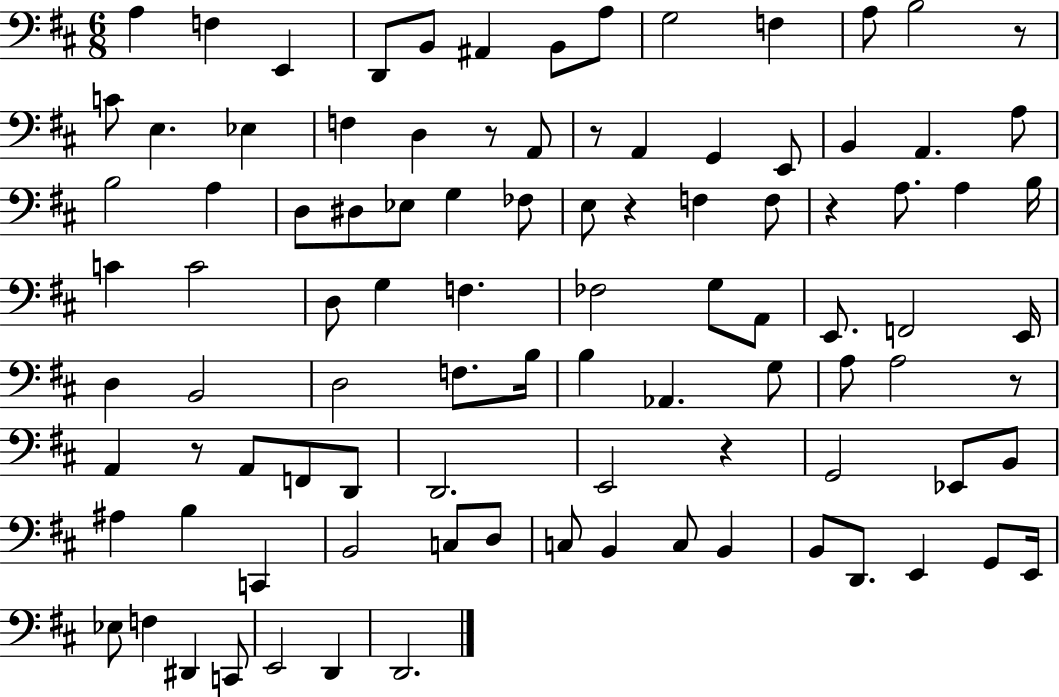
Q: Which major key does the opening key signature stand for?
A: D major